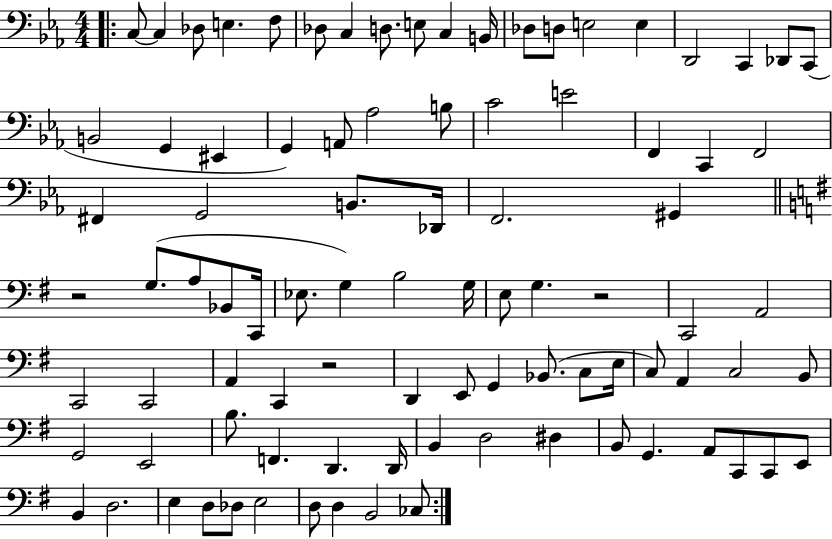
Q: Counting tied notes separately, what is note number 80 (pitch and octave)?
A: D3